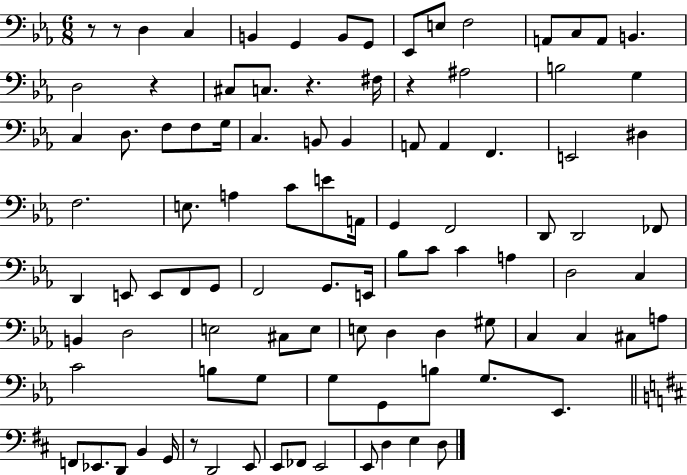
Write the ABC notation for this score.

X:1
T:
M:6/8
L:1/8
K:Eb clef=bass
z z D,2 C,2 | =B,,2 G,,2 =B,, G,, | E,, =E, F,4 | =A,, C, =A,, =B,,3 |
D,4 z2 | ^C, =C,3/2 z3 ^F,/2 | z2 ^A,4 | =B,4 G,2 |
C,2 D,3/2 F, F, G,/2 | C,3 =B,, =B,,2 | =A,, =A,,2 F,,3 | =E,,4 ^D,2 |
F,6 | =E,3/2 =A,2 C =E =A,,/2 | G,,2 F,,4 | D,, D,,4 _F,, |
D,,2 =E,, =E,, F,, G,, | F,,4 G,,3/2 =E,,/2 | B, C C2 =A,2 | D,4 C,2 |
=B,,2 D,4 | =E,4 ^C, =E, | =E, D,2 D,2 ^G, | C,2 C,2 ^C, =A, |
C4 =B, G, | G, G,, =B, G,3/2 E,,3/2 ||
K:D clef=bass
=F,, _E,,3/2 D,, B,,2 G,,/2 | z D,,4 E,, | E,, _F,, E,,4 | E,, D,2 E,2 D, |]